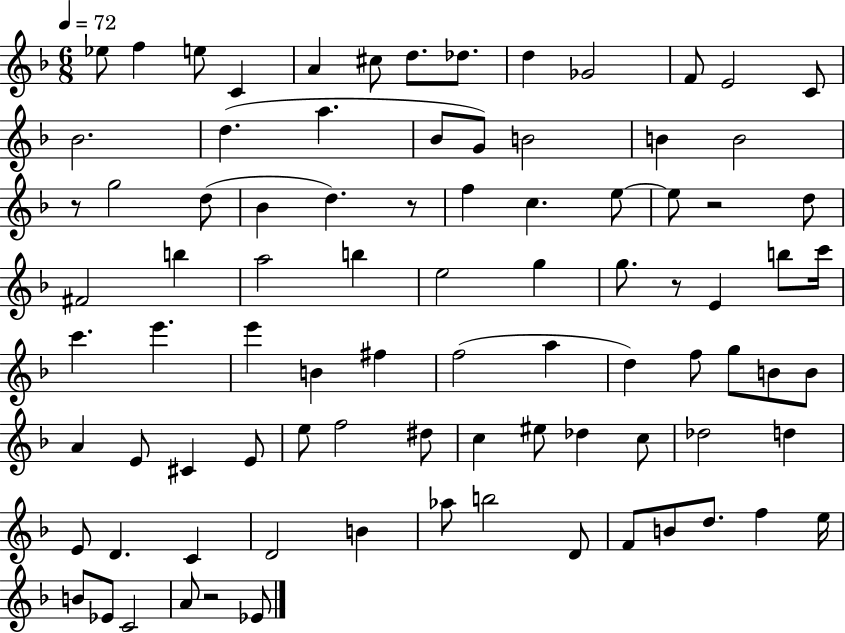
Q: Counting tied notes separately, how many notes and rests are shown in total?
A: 88